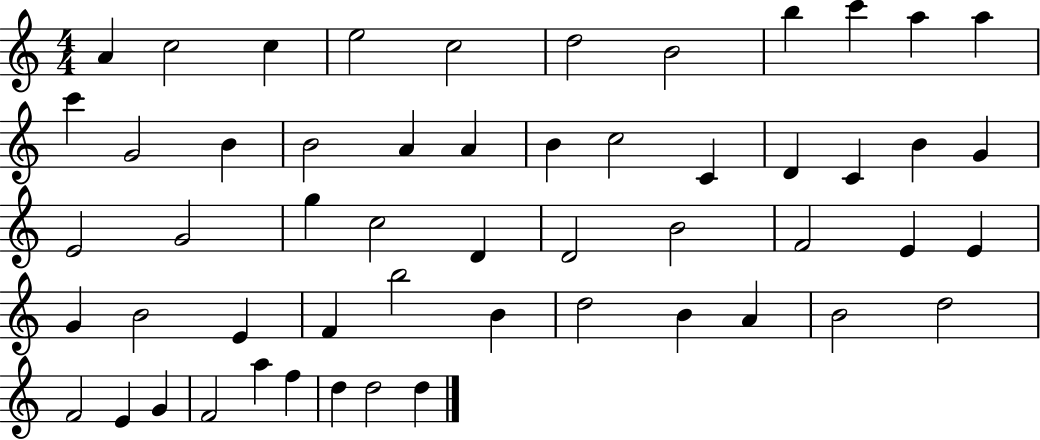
{
  \clef treble
  \numericTimeSignature
  \time 4/4
  \key c \major
  a'4 c''2 c''4 | e''2 c''2 | d''2 b'2 | b''4 c'''4 a''4 a''4 | \break c'''4 g'2 b'4 | b'2 a'4 a'4 | b'4 c''2 c'4 | d'4 c'4 b'4 g'4 | \break e'2 g'2 | g''4 c''2 d'4 | d'2 b'2 | f'2 e'4 e'4 | \break g'4 b'2 e'4 | f'4 b''2 b'4 | d''2 b'4 a'4 | b'2 d''2 | \break f'2 e'4 g'4 | f'2 a''4 f''4 | d''4 d''2 d''4 | \bar "|."
}